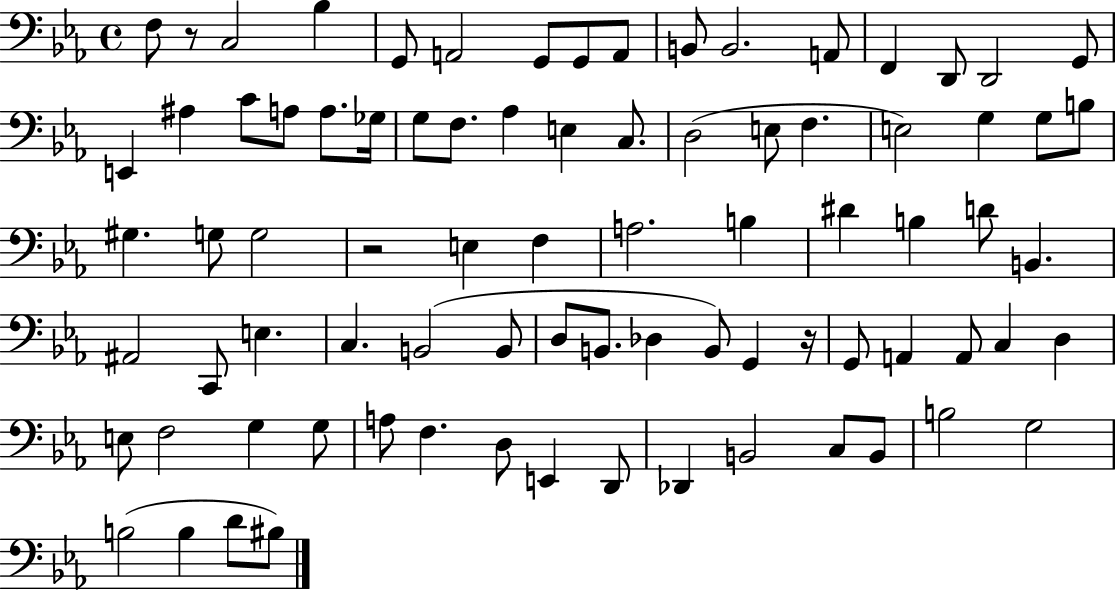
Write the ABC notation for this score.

X:1
T:
M:C
L:1/8
K:Eb clef=bass
F, z C,4 B,2 | G,, =A,,4 G,, G,, =A,, | =B,, =B,,6 =A,, | F,,2 D,, D,,4 G,, |
=E,,2 ^A,2 C =A, =A,3/2 _G,/2 | G, F,3/2 A,2 =E,2 C,3/2 | (D,4 =E, F,3 | =E,4) G,2 G, =B, |
^G,3 =G, =G,4 | z4 =E,2 F,2 | =A,6 =B,2 | ^D2 =B,2 =D =B,,3 |
^A,,4 C,, =E,3 | C,3 (=B,,4 =B,, | D, =B,,3/2 _D,2 =B,,) G,,2 z/2 | G,, =A,,2 =A,, C,2 D,2 |
=E, F,4 G,2 G, | =A, F,3 D, =E,,2 D,, | _D,,2 =B,,4 C, =B,, | =B,4 G,4 |
(=B,4 =B,2 D ^B,) |]